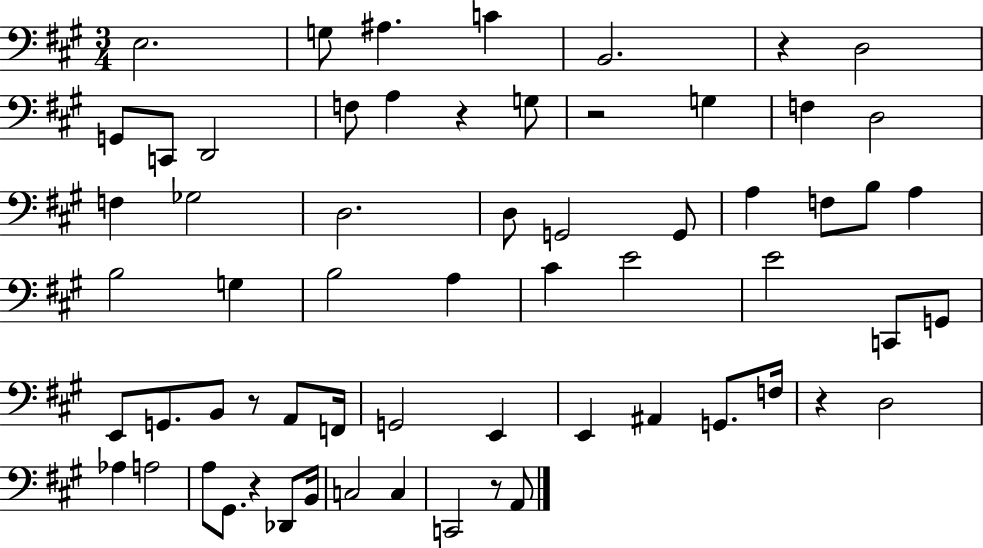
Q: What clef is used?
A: bass